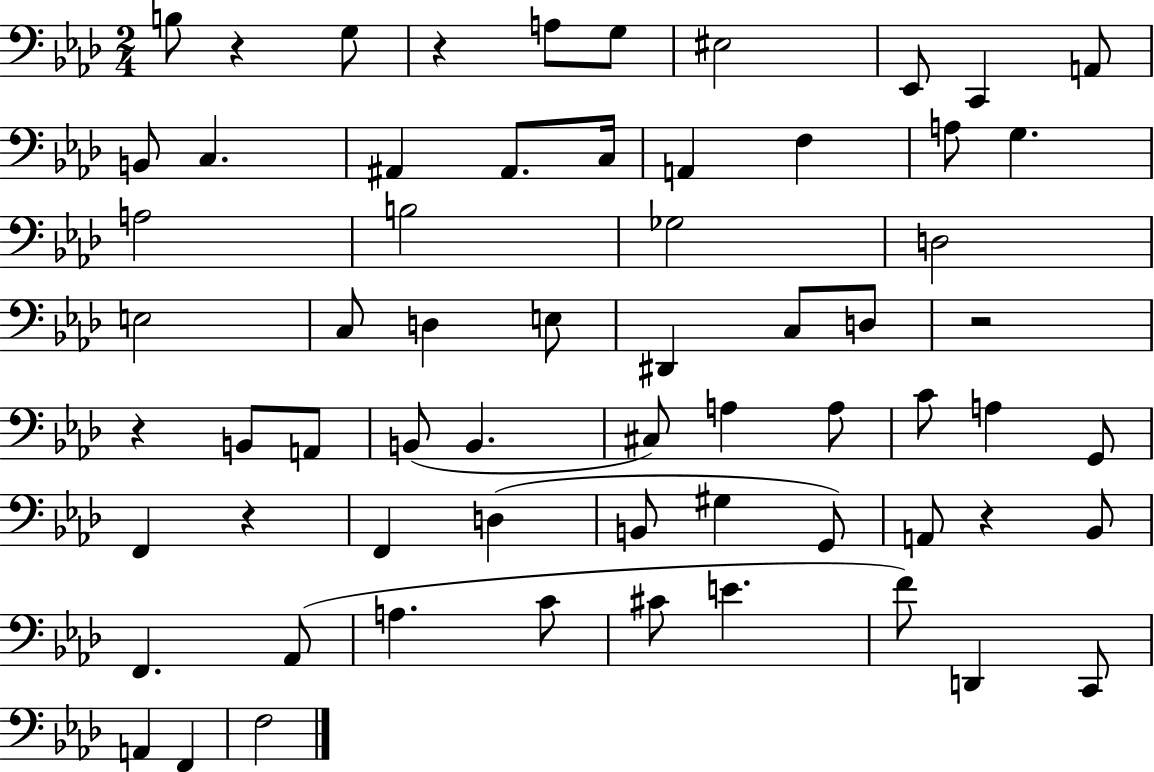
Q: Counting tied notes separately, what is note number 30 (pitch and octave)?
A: A2